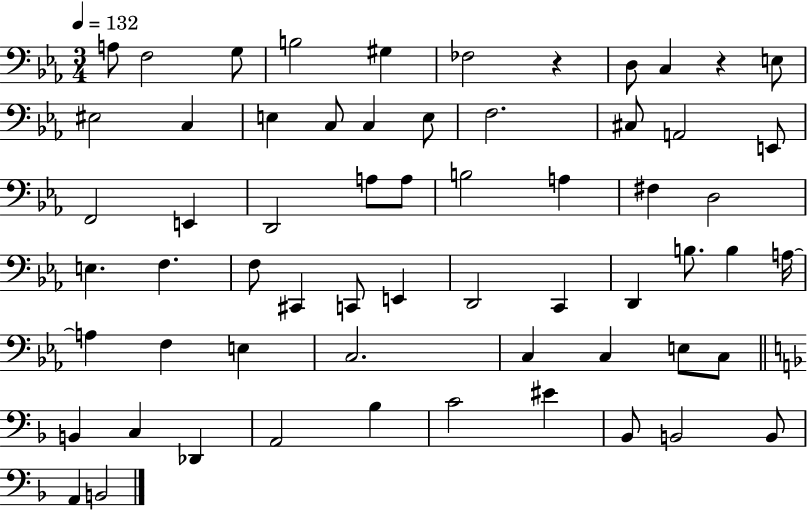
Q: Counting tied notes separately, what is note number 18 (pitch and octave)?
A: A2